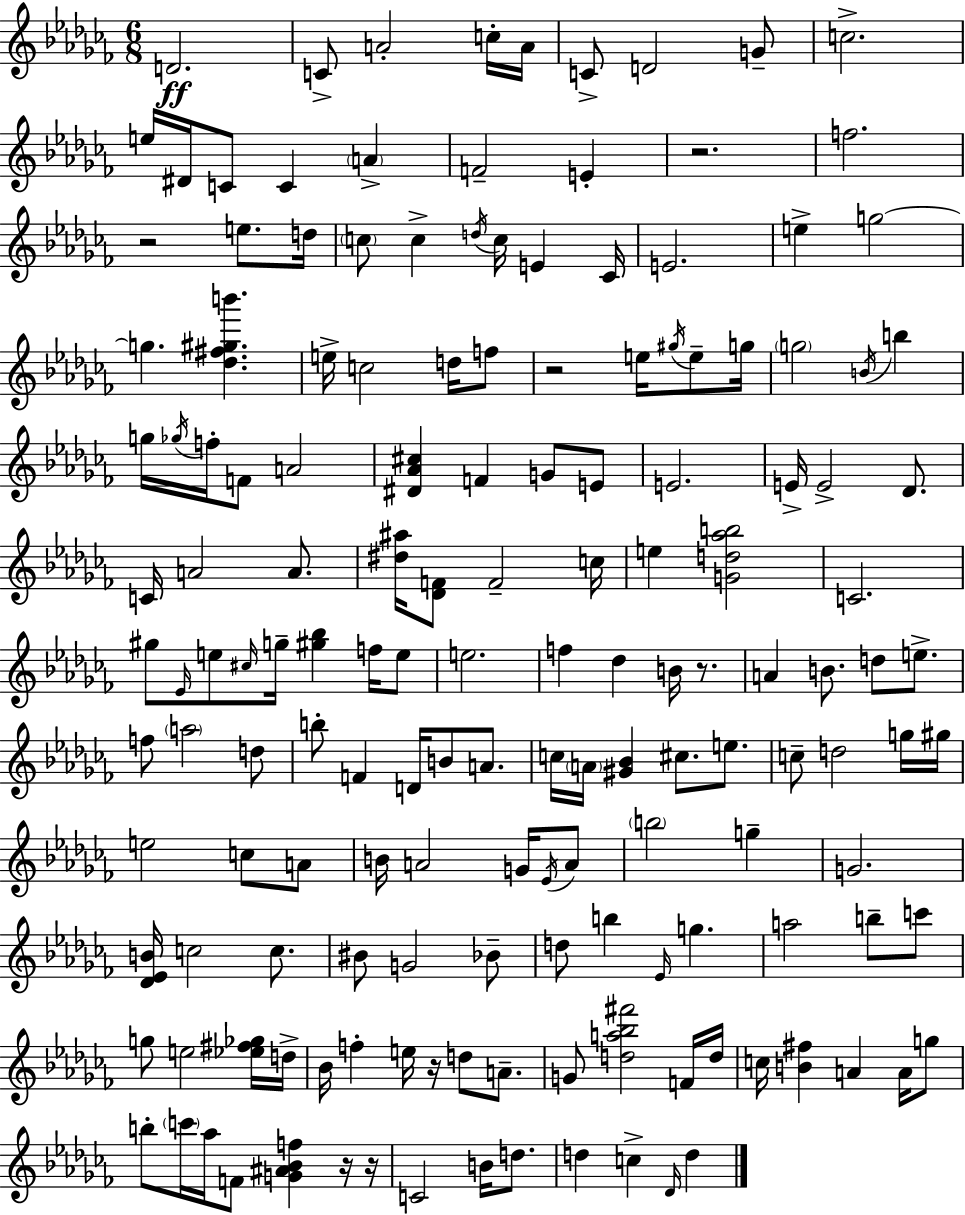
X:1
T:
M:6/8
L:1/8
K:Abm
!ff!=D6 | !accent!=C .=A4 .=c/2 =A/2 | !accent!=C =D4 !tenuto!=G | !accent!=c6 |
=e/2 ^D/2 =C =C2 !accent!=A2 | !tenuto!=F4 .=E2 | z6 | =f6 |
z4 =e3/2 =d/2 | =c !accent!=c2 {/=d/2} =c/2 =E2 _C/2 | =E6 | !accent!=e2 =g4- |
=g3 [d^f^g=b']3 | !accent!=e/2 =c4 =d/2 =f | z4 =e/2 {/^g/2} !tenuto!=e =g/2 | =g4 {/=B/2} =b2 |
=g/2 {/_g/2} .=f/2 =F =A4 | [^DA^c]2 =F2 =G =E | =E6 | !accent!=E/2 !accent!=E4 D3/2 |
=C/2 =A4 =A3/2 | [^d^a]/2 [_D=F] !tenuto!=F4 =c/2 | =e2 [=G=da=b]4 | =C6 |
^g {E/2} =e {^c/2} !tenuto!=g/2 [^gb]2 =f/2 =e | =e6 | =f2 d2 =B/2 z3/2 | =A2 =B3/2 =d !accent!=e3/2 |
=f =a4 =d | .=b =F2 =D/2 =B =A3/2 | =c/2 =A/2 [^GB]2 ^c3/2 =e3/2 | !tenuto!=c =d4 =g/2 ^g/2 |
=e4 =c =A | =B/2 =A4 =G/2 {/E/2} =A | =b4 !tenuto!=g2 | =G6 |
[DE=B]/2 =c4 =c3/2 | ^B =G4 !tenuto!_B | =d =b2 {E/2} =g3 | =a4 !tenuto!=b =c' |
=g =e4 [_e^f_g]/2 !accent!=d/2 | B/2 .=f2 =e/2 z/2 =d !tenuto!=A3/2 | =G [=d=ab^f']4 =F/2 =d/2 | =c/2 [=B^f]2 =A2 =A/2 =g |
.=b =c'/2 a/2 =F [=G^A_B=f]2 z/2 z/2 | =C4 =B/2 =d3/2 | =d2 !accent!=c2 {_D/2} =d2 |]